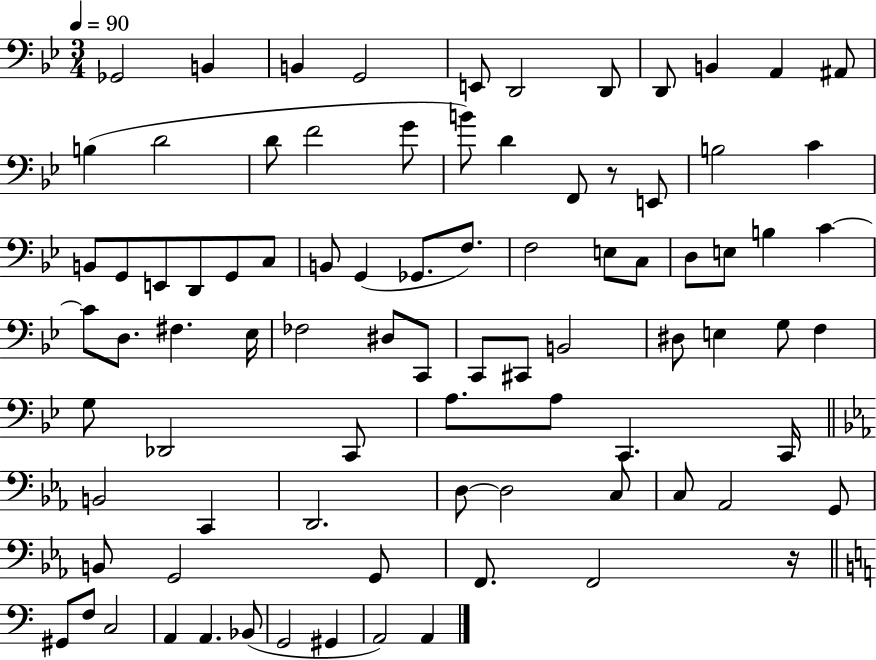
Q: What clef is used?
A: bass